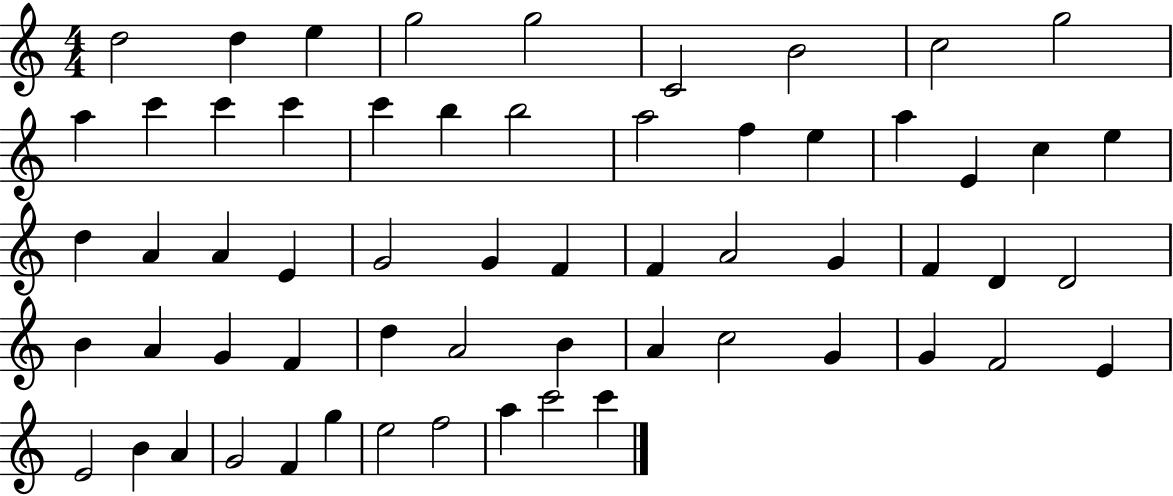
{
  \clef treble
  \numericTimeSignature
  \time 4/4
  \key c \major
  d''2 d''4 e''4 | g''2 g''2 | c'2 b'2 | c''2 g''2 | \break a''4 c'''4 c'''4 c'''4 | c'''4 b''4 b''2 | a''2 f''4 e''4 | a''4 e'4 c''4 e''4 | \break d''4 a'4 a'4 e'4 | g'2 g'4 f'4 | f'4 a'2 g'4 | f'4 d'4 d'2 | \break b'4 a'4 g'4 f'4 | d''4 a'2 b'4 | a'4 c''2 g'4 | g'4 f'2 e'4 | \break e'2 b'4 a'4 | g'2 f'4 g''4 | e''2 f''2 | a''4 c'''2 c'''4 | \break \bar "|."
}